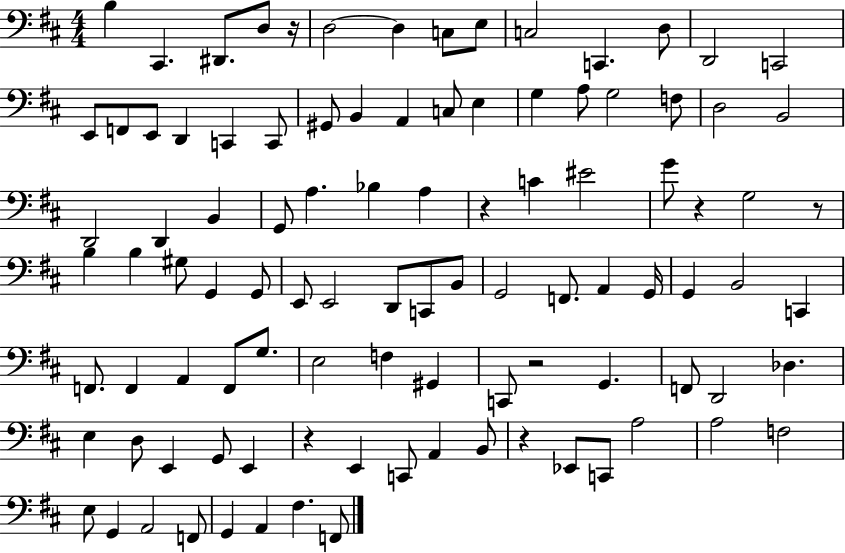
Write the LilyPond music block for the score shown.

{
  \clef bass
  \numericTimeSignature
  \time 4/4
  \key d \major
  b4 cis,4. dis,8. d8 r16 | d2~ d4 c8 e8 | c2 c,4. d8 | d,2 c,2 | \break e,8 f,8 e,8 d,4 c,4 c,8 | gis,8 b,4 a,4 c8 e4 | g4 a8 g2 f8 | d2 b,2 | \break d,2 d,4 b,4 | g,8 a4. bes4 a4 | r4 c'4 eis'2 | g'8 r4 g2 r8 | \break b4 b4 gis8 g,4 g,8 | e,8 e,2 d,8 c,8 b,8 | g,2 f,8. a,4 g,16 | g,4 b,2 c,4 | \break f,8. f,4 a,4 f,8 g8. | e2 f4 gis,4 | c,8 r2 g,4. | f,8 d,2 des4. | \break e4 d8 e,4 g,8 e,4 | r4 e,4 c,8 a,4 b,8 | r4 ees,8 c,8 a2 | a2 f2 | \break e8 g,4 a,2 f,8 | g,4 a,4 fis4. f,8 | \bar "|."
}